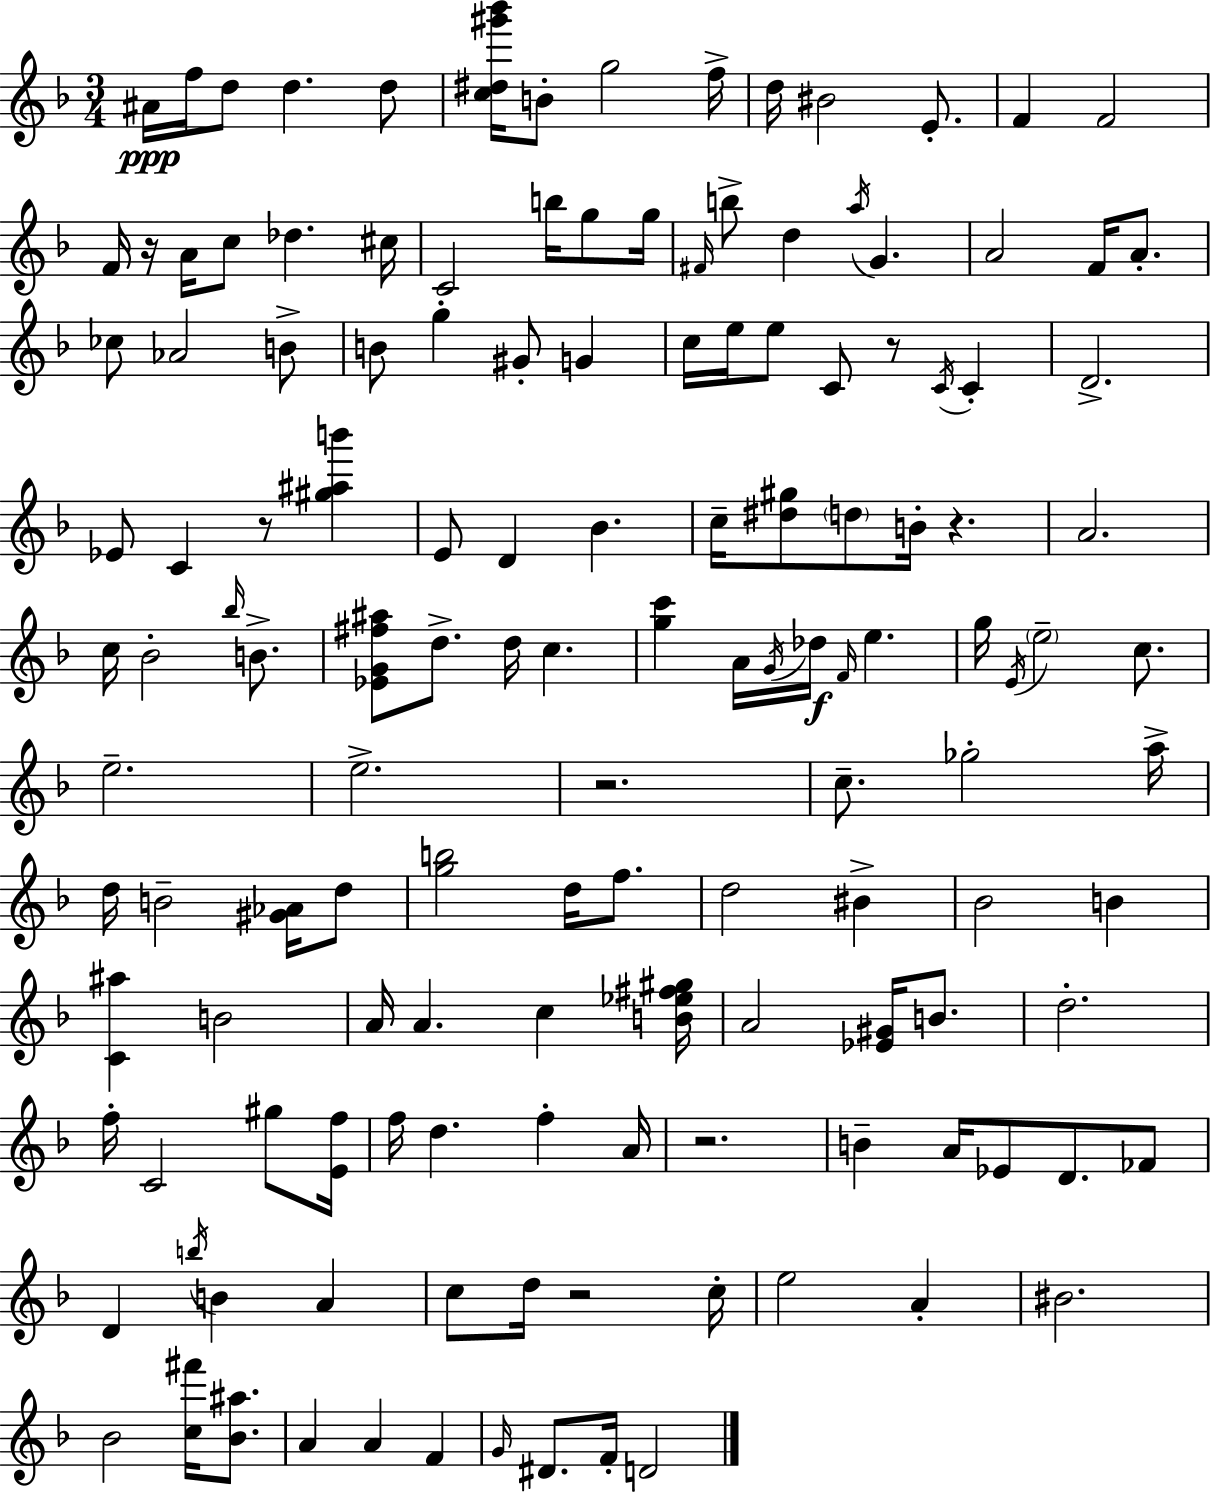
X:1
T:
M:3/4
L:1/8
K:Dm
!ppp!^A/2 f/2 d d3 d | [c^d^g'b']/2 .=B =g4 !accent!f/2 | d/2 ^B4 .E3/2 | F2 F4 |
F/2 z/2 A/2 c _d3 ^c/2 | C4 =b/2 g g/2 | {^F/2} !accent!=b d2 {/a/2} G3 | A4 F/2 .A3/2 |
_c _A4 !accent!=B | =B .g2 .^G =G2 | c/2 e/2 e C z {/C/2} .C2 | !accent!D6 |
_E C2 z [^g^a=b']2 | E D2 B3 | !tenuto!c/2 [^d^g] =d .=B/2 z3 | A6 |
c/2 .B4 {b/2} !accent!=B3/2 | [_EG^f^a] !accent!d3/2 d/2 c3 | [gc']2 A/2 {/G/2} !f!_d/2 {F/2} e3 | g/2 {/E/2} !tenuto!e4 c3/2 |
!tenuto!e6 | !accent!e6 | z6 | !tenuto!c3/2 ._g4 !accent!a/2 |
d/2 !tenuto!=B4 [^G_A]/2 d | [g=b]4 d/2 f3/2 | d4 !accent!^B2 | B4 =B2 |
[C^a]2 =B4 | A/2 A3 c2 [=B_e^f^g]/2 | A4 [_E^G]/2 =B3/2 | .d6 |
.f/2 C4 ^g [Ef]/2 | f/2 d3 .f2 A/2 | z6 | !tenuto!=B2 A/2 _E D3/2 _F |
D2 {/=b/2} =B2 A2 | c d/2 z4 .c/2 | e4 .A2 | ^B6 |
B4 [c^f']/2 [B^a]3/2 | A2 A2 F2 | {G/2} ^D3/2 .F/2 =D4 |]